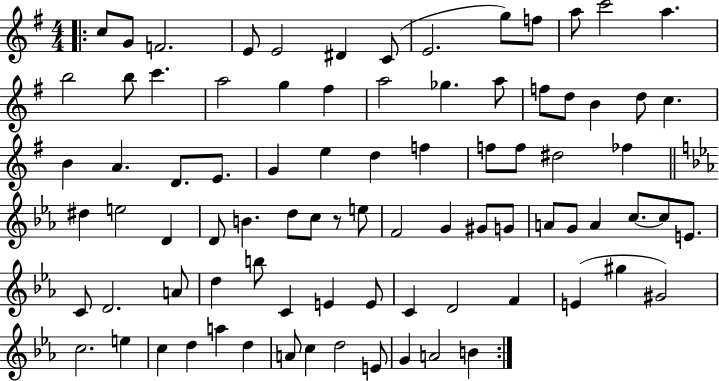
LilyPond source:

{
  \clef treble
  \numericTimeSignature
  \time 4/4
  \key g \major
  \repeat volta 2 { \bar ".|:" c''8 g'8 f'2. | e'8 e'2 dis'4 c'8( | e'2. g''8) f''8 | a''8 c'''2 a''4. | \break b''2 b''8 c'''4. | a''2 g''4 fis''4 | a''2 ges''4. a''8 | f''8 d''8 b'4 d''8 c''4. | \break b'4 a'4. d'8. e'8. | g'4 e''4 d''4 f''4 | f''8 f''8 dis''2 fes''4 | \bar "||" \break \key ees \major dis''4 e''2 d'4 | d'8 b'4. d''8 c''8 r8 e''8 | f'2 g'4 gis'8 g'8 | a'8 g'8 a'4 c''8.~ c''8 e'8. | \break c'8 d'2. a'8 | d''4 b''8 c'4 e'4 e'8 | c'4 d'2 f'4 | e'4( gis''4 gis'2) | \break c''2. e''4 | c''4 d''4 a''4 d''4 | a'8 c''4 d''2 e'8 | g'4 a'2 b'4 | \break }
}